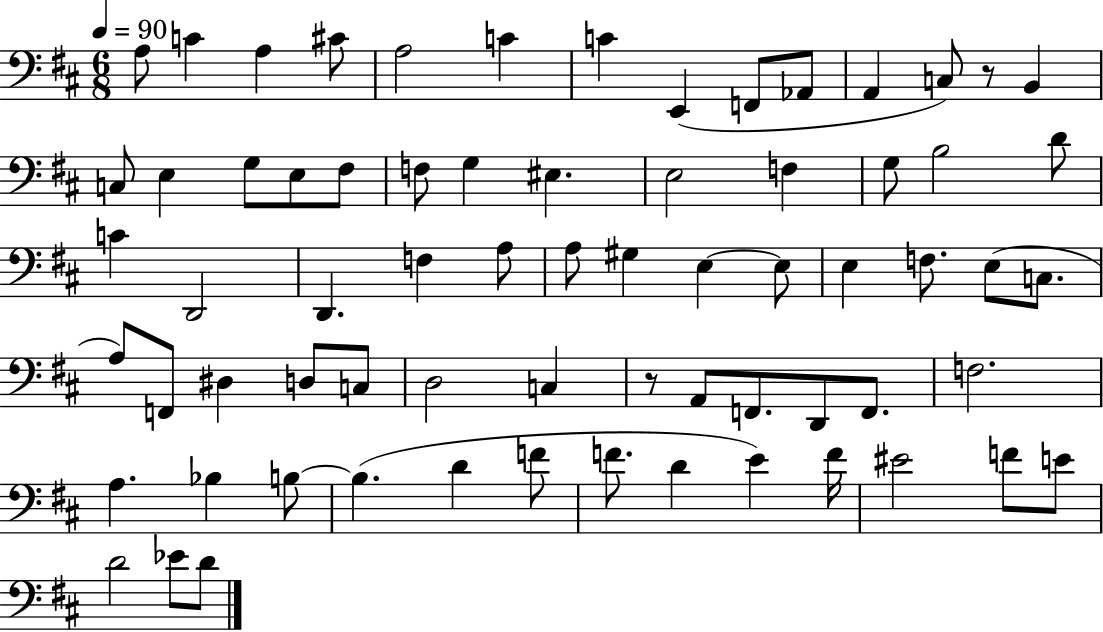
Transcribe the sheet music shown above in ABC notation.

X:1
T:
M:6/8
L:1/8
Q:1/4=90
K:D clef=bass
A, =C2 A,2 ^C | A,4 =C2 | =C2 (E,,2 =F,, _A,, | A,,2 =C,) z B,,2 |
=C, E,2 G, E, F, | =F, G,2 ^E,3 | E,4 =F,2 | G, B,4 D |
=C2 D,,4 | D,,3 =F,2 A, | A, ^G,2 E,2- E, | E,2 =F,3/2 (E, =C,3/2 |
A,) =F,, ^D,2 =D, =C, | D,4 =C,2 | z A,, =F,,3/2 D,, =F,,3/2 | =F,6 |
A,3 _B,2 =B,- | (B,3 D2 =F | =F3/2 D2 E2) =F/2 | ^E4 =F =E |
D4 _E D |]